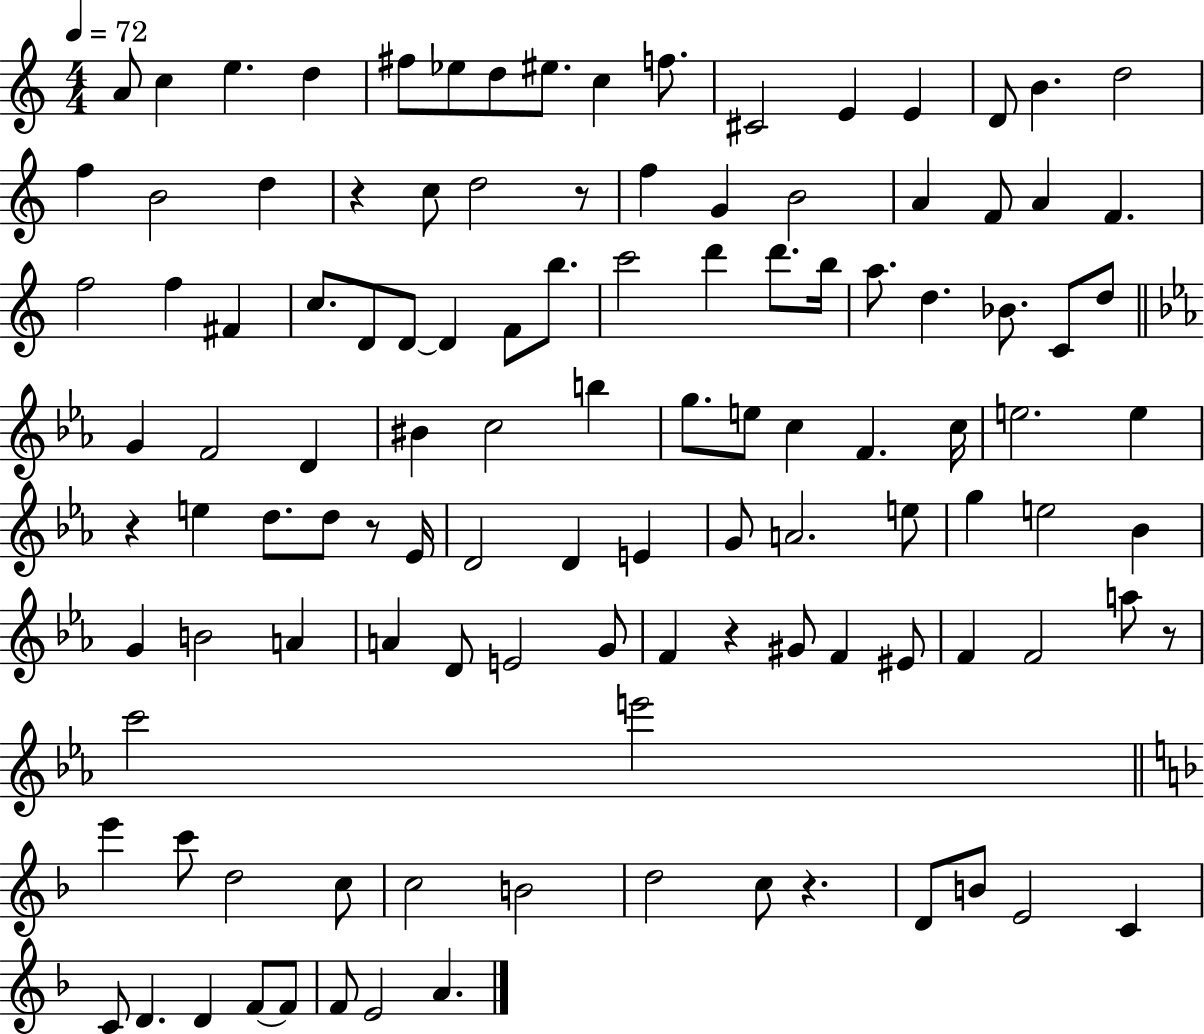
{
  \clef treble
  \numericTimeSignature
  \time 4/4
  \key c \major
  \tempo 4 = 72
  a'8 c''4 e''4. d''4 | fis''8 ees''8 d''8 eis''8. c''4 f''8. | cis'2 e'4 e'4 | d'8 b'4. d''2 | \break f''4 b'2 d''4 | r4 c''8 d''2 r8 | f''4 g'4 b'2 | a'4 f'8 a'4 f'4. | \break f''2 f''4 fis'4 | c''8. d'8 d'8~ d'4 f'8 b''8. | c'''2 d'''4 d'''8. b''16 | a''8. d''4. bes'8. c'8 d''8 | \break \bar "||" \break \key c \minor g'4 f'2 d'4 | bis'4 c''2 b''4 | g''8. e''8 c''4 f'4. c''16 | e''2. e''4 | \break r4 e''4 d''8. d''8 r8 ees'16 | d'2 d'4 e'4 | g'8 a'2. e''8 | g''4 e''2 bes'4 | \break g'4 b'2 a'4 | a'4 d'8 e'2 g'8 | f'4 r4 gis'8 f'4 eis'8 | f'4 f'2 a''8 r8 | \break c'''2 e'''2 | \bar "||" \break \key f \major e'''4 c'''8 d''2 c''8 | c''2 b'2 | d''2 c''8 r4. | d'8 b'8 e'2 c'4 | \break c'8 d'4. d'4 f'8~ f'8 | f'8 e'2 a'4. | \bar "|."
}